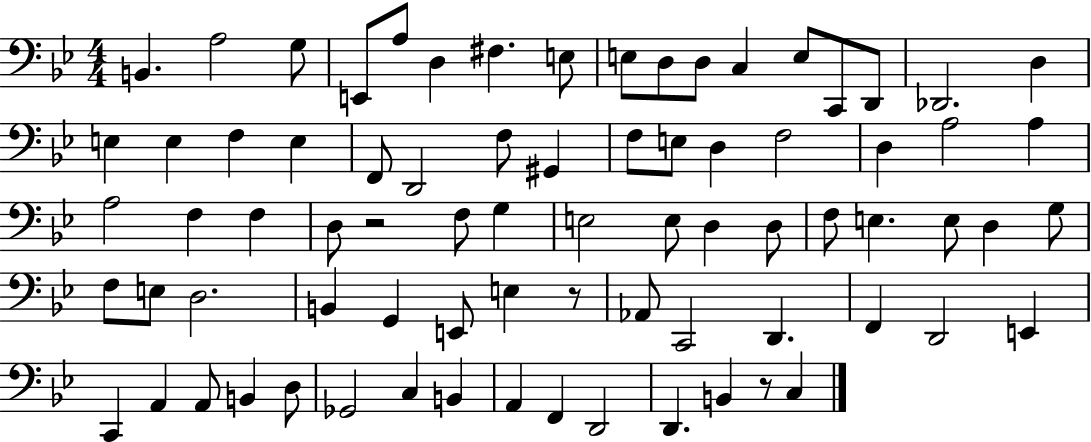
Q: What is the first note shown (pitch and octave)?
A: B2